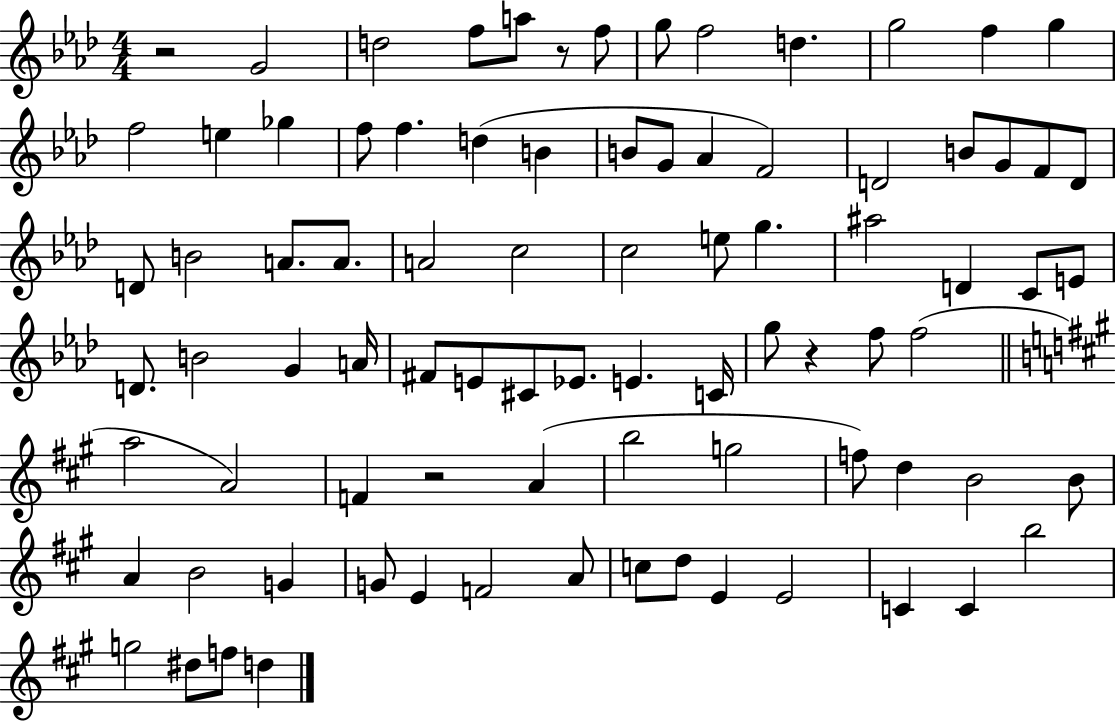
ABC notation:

X:1
T:
M:4/4
L:1/8
K:Ab
z4 G4 | =d4 f =a z f | g f4 =d3 | g4 f2 g2 |
f4 =e2 _g2 | f f3 (=d2 =B2 | =B G A2 F4) | =D4 =B G F =D |
=D =B4 =A3/2 =A3/2 | =A4 c4 | c4 =e g3 | ^a4 =D2 C =E |
=D3/2 =B4 G2 =A/2 | ^F =E ^C _E3/2 =E3 =C/2 | g z2 f (f4 ||
K:A
a4 A4) | =F2 z4 (A2 | b4 =g4 | =f) d2 B4 B |
A2 B4 =G2 | =G E2 =F4 A | =c d E2 E4 | =C2 =C2 b4 |
=g4 ^d =f =d2 |]